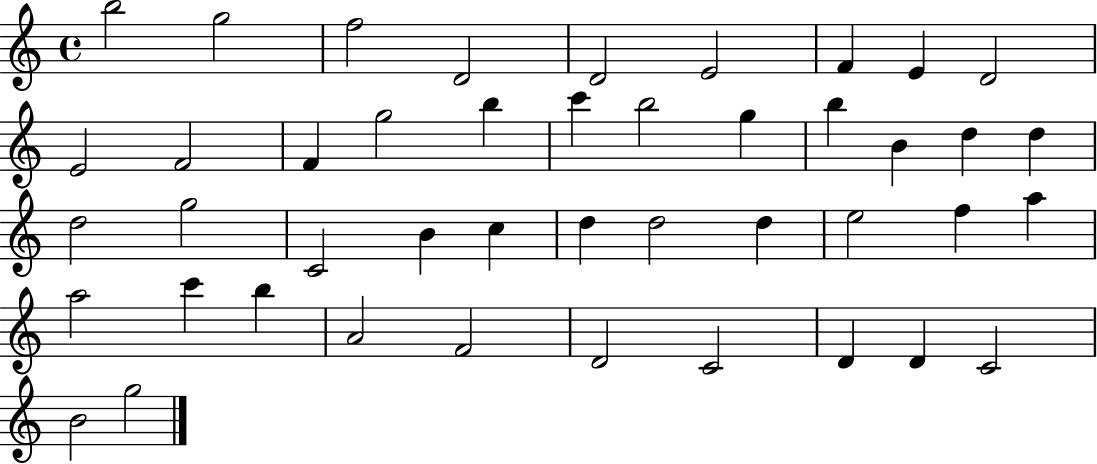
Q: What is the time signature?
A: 4/4